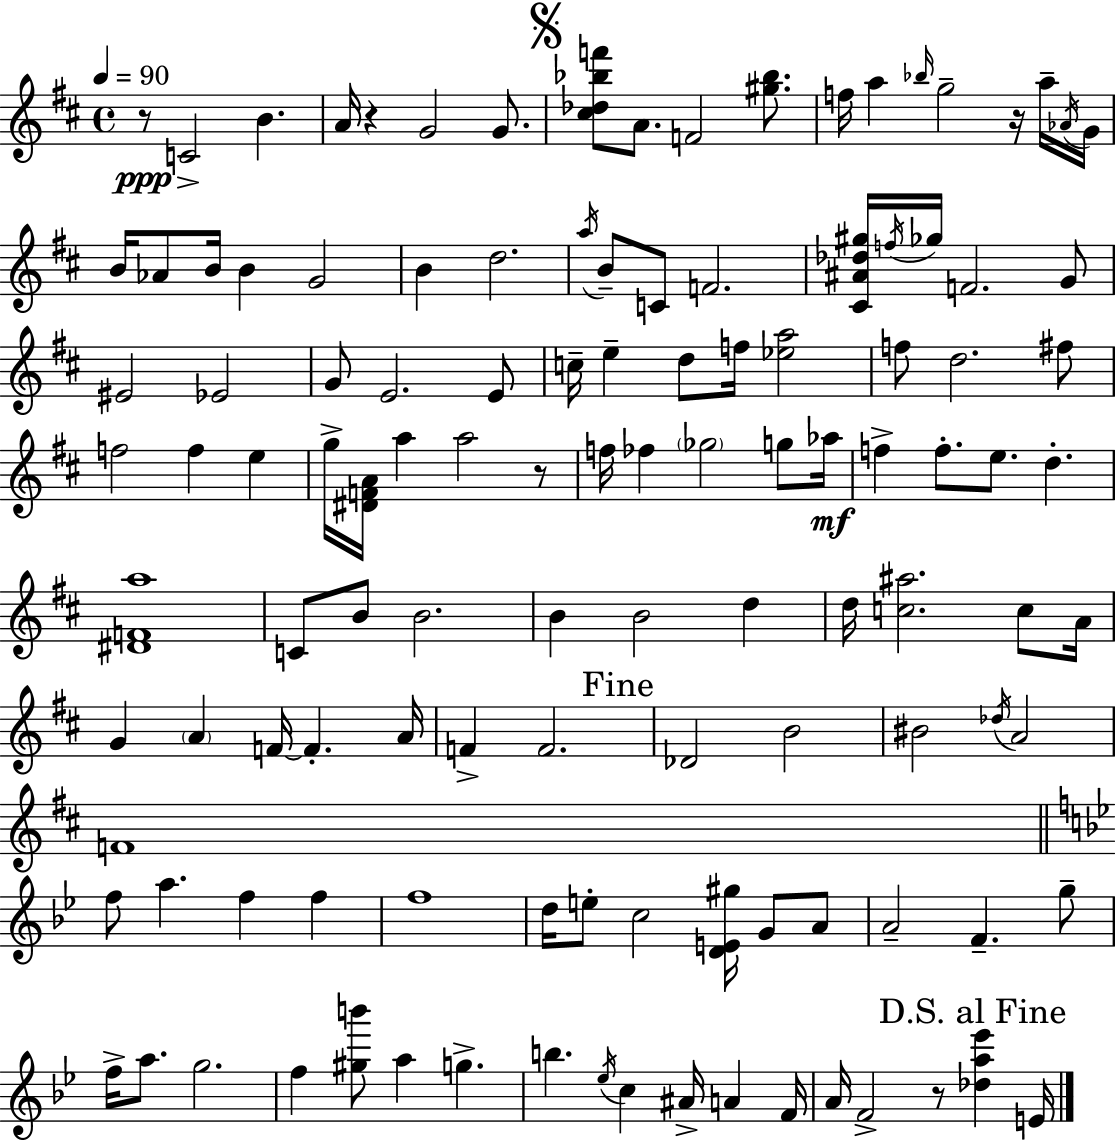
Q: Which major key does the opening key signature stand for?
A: D major